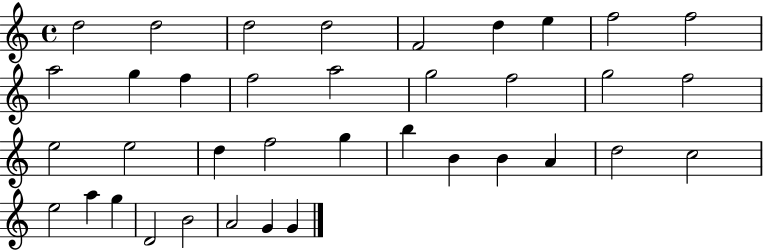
D5/h D5/h D5/h D5/h F4/h D5/q E5/q F5/h F5/h A5/h G5/q F5/q F5/h A5/h G5/h F5/h G5/h F5/h E5/h E5/h D5/q F5/h G5/q B5/q B4/q B4/q A4/q D5/h C5/h E5/h A5/q G5/q D4/h B4/h A4/h G4/q G4/q